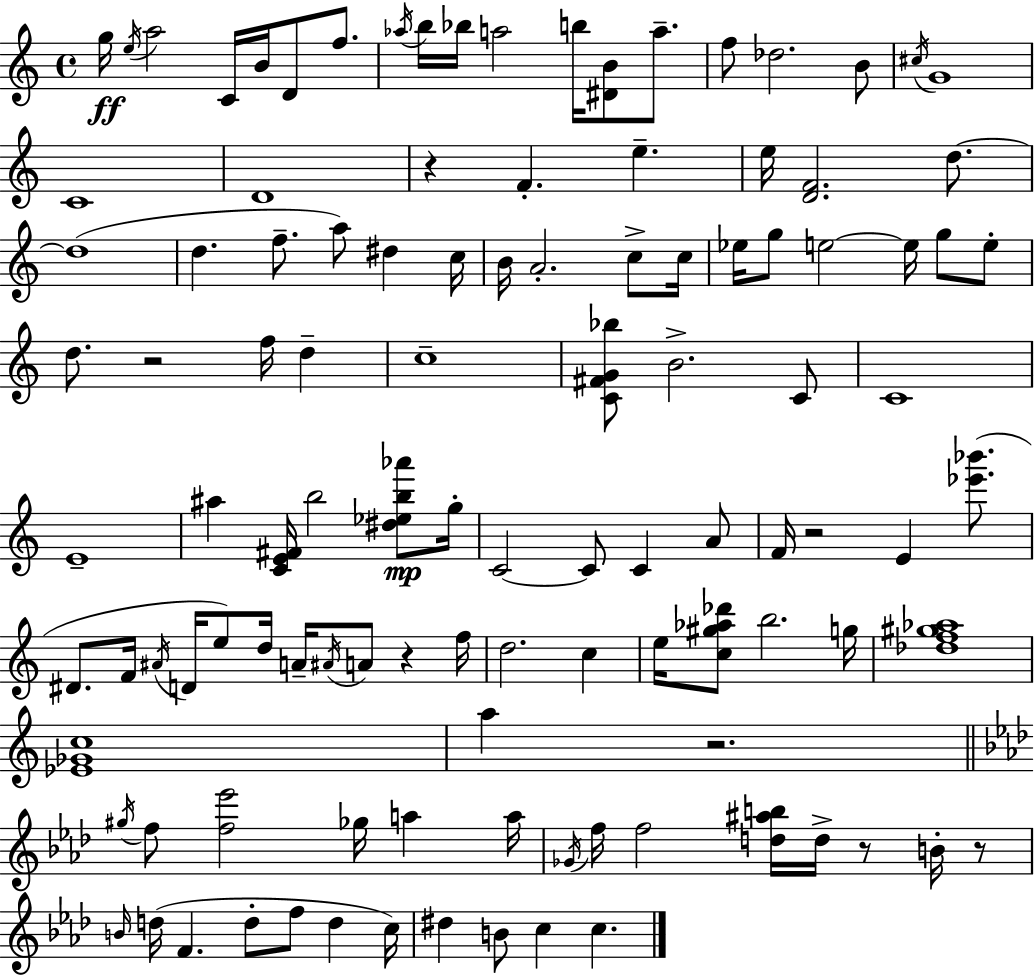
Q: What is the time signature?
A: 4/4